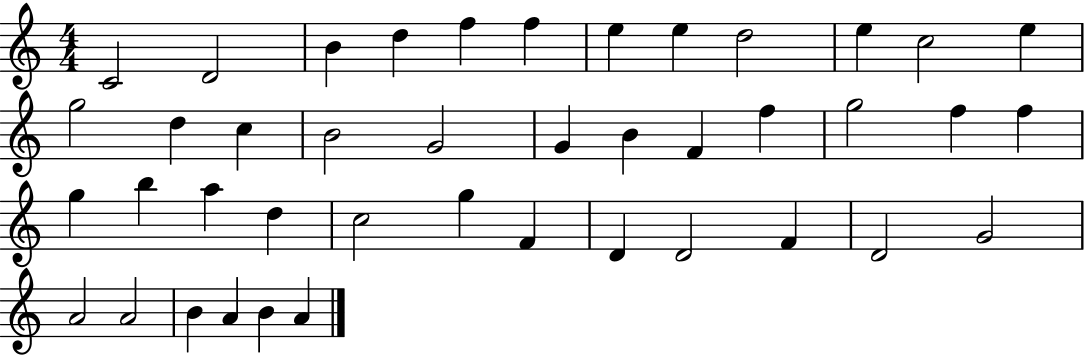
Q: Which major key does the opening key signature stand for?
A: C major